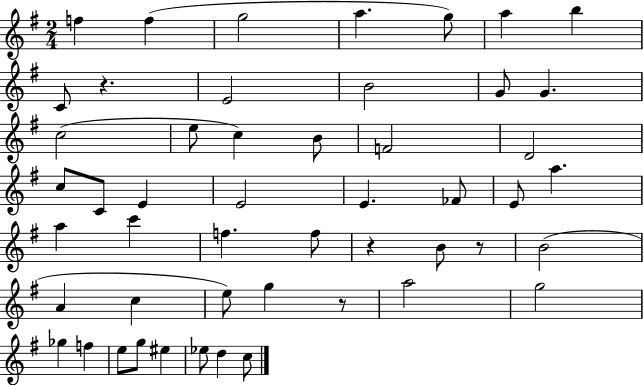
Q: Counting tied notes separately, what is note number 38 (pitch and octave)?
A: G5